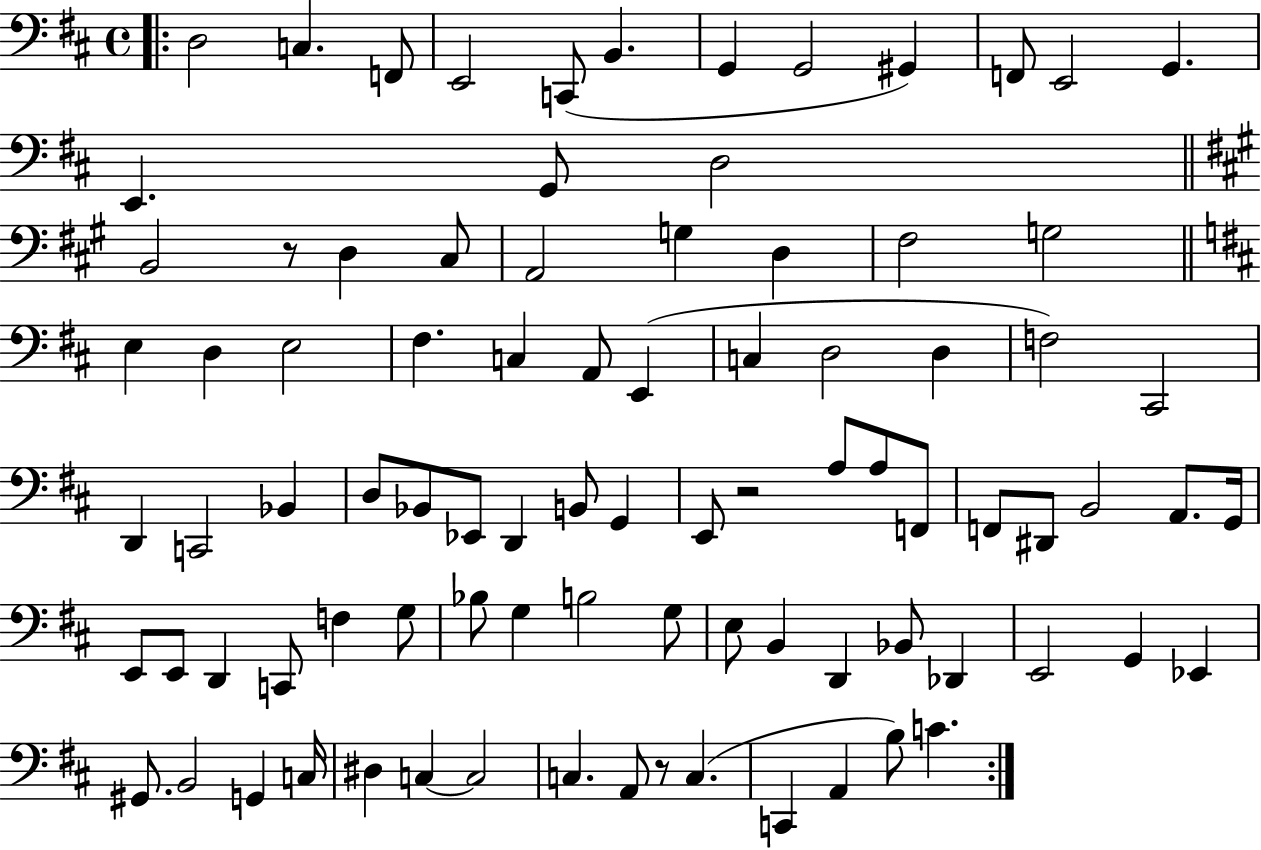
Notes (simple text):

D3/h C3/q. F2/e E2/h C2/e B2/q. G2/q G2/h G#2/q F2/e E2/h G2/q. E2/q. G2/e D3/h B2/h R/e D3/q C#3/e A2/h G3/q D3/q F#3/h G3/h E3/q D3/q E3/h F#3/q. C3/q A2/e E2/q C3/q D3/h D3/q F3/h C#2/h D2/q C2/h Bb2/q D3/e Bb2/e Eb2/e D2/q B2/e G2/q E2/e R/h A3/e A3/e F2/e F2/e D#2/e B2/h A2/e. G2/s E2/e E2/e D2/q C2/e F3/q G3/e Bb3/e G3/q B3/h G3/e E3/e B2/q D2/q Bb2/e Db2/q E2/h G2/q Eb2/q G#2/e. B2/h G2/q C3/s D#3/q C3/q C3/h C3/q. A2/e R/e C3/q. C2/q A2/q B3/e C4/q.